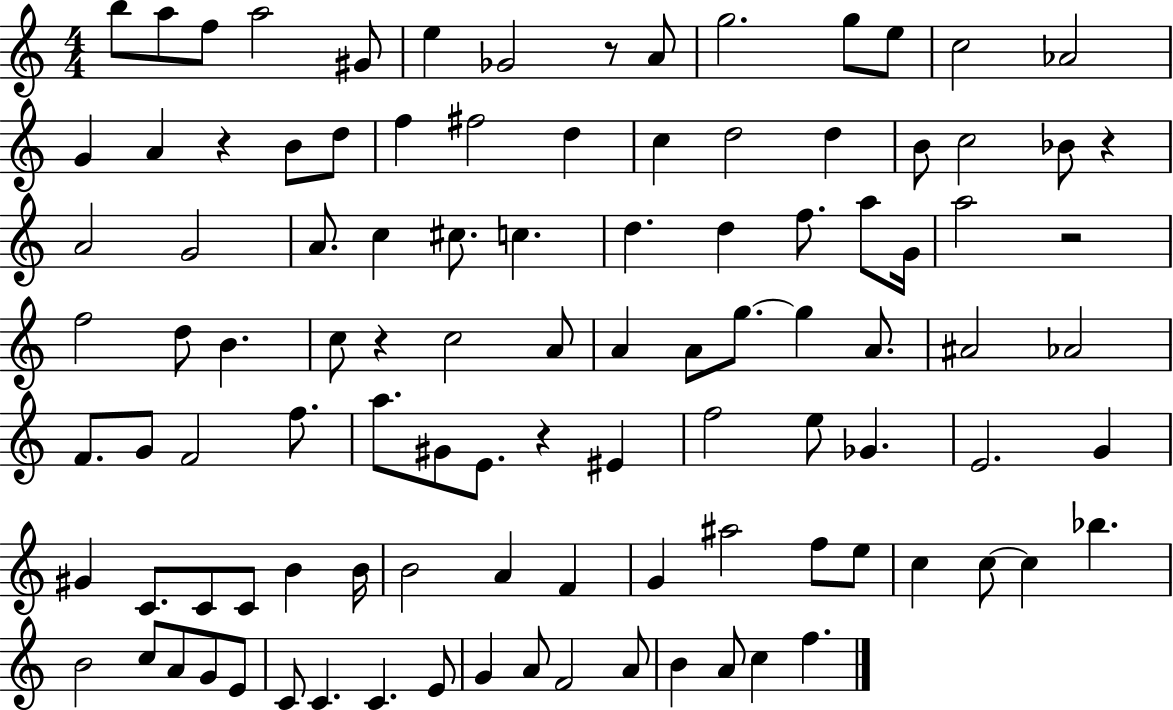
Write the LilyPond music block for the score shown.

{
  \clef treble
  \numericTimeSignature
  \time 4/4
  \key c \major
  b''8 a''8 f''8 a''2 gis'8 | e''4 ges'2 r8 a'8 | g''2. g''8 e''8 | c''2 aes'2 | \break g'4 a'4 r4 b'8 d''8 | f''4 fis''2 d''4 | c''4 d''2 d''4 | b'8 c''2 bes'8 r4 | \break a'2 g'2 | a'8. c''4 cis''8. c''4. | d''4. d''4 f''8. a''8 g'16 | a''2 r2 | \break f''2 d''8 b'4. | c''8 r4 c''2 a'8 | a'4 a'8 g''8.~ g''4 a'8. | ais'2 aes'2 | \break f'8. g'8 f'2 f''8. | a''8. gis'8 e'8. r4 eis'4 | f''2 e''8 ges'4. | e'2. g'4 | \break gis'4 c'8. c'8 c'8 b'4 b'16 | b'2 a'4 f'4 | g'4 ais''2 f''8 e''8 | c''4 c''8~ c''4 bes''4. | \break b'2 c''8 a'8 g'8 e'8 | c'8 c'4. c'4. e'8 | g'4 a'8 f'2 a'8 | b'4 a'8 c''4 f''4. | \break \bar "|."
}